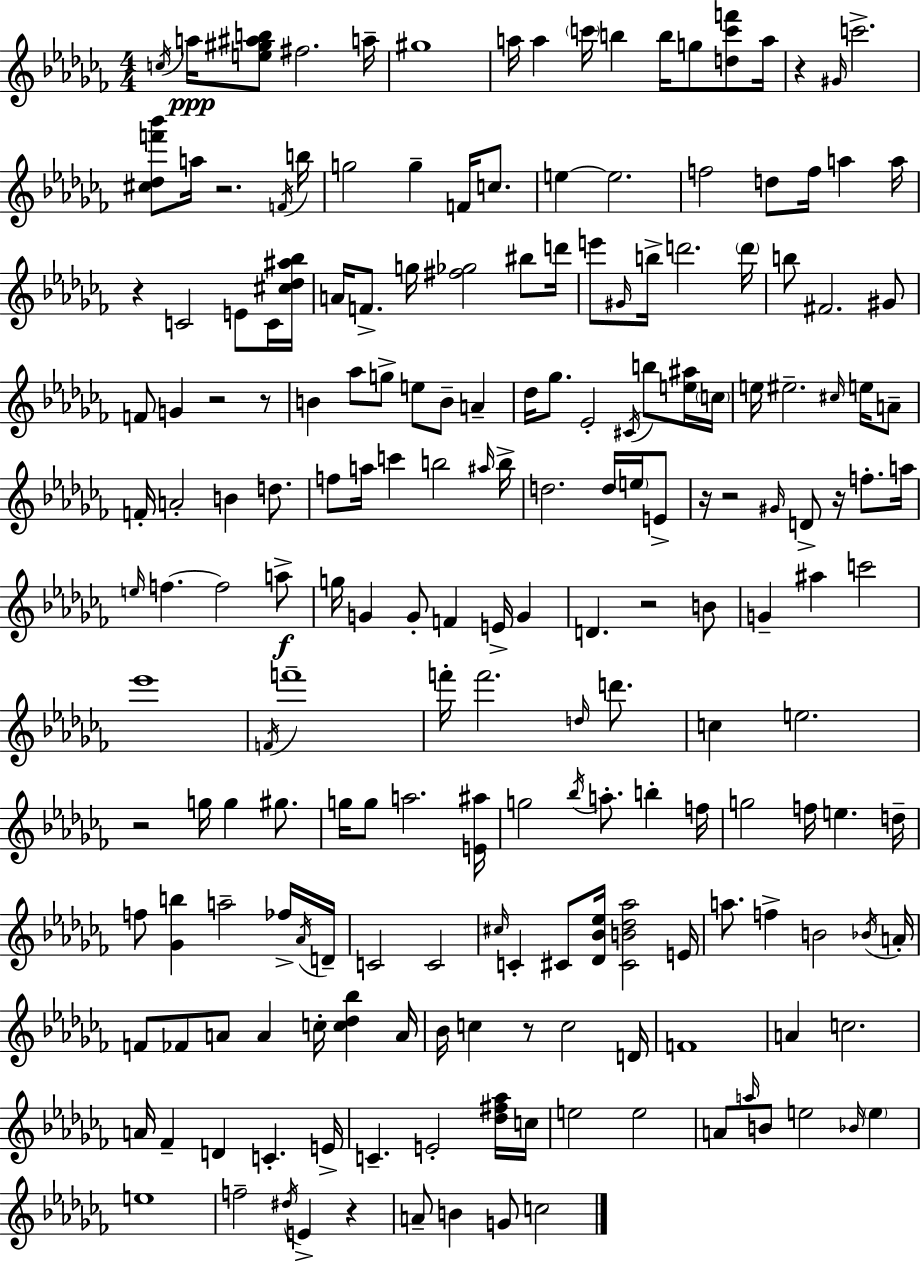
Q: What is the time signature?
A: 4/4